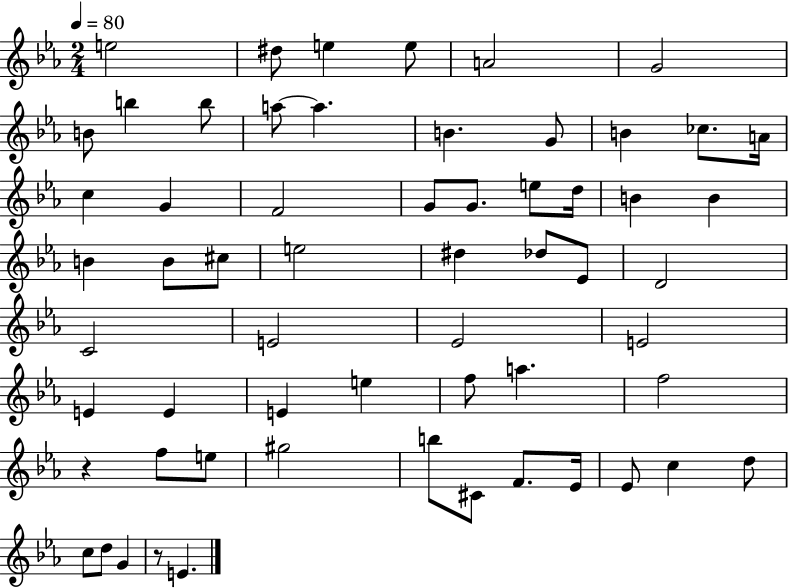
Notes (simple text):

E5/h D#5/e E5/q E5/e A4/h G4/h B4/e B5/q B5/e A5/e A5/q. B4/q. G4/e B4/q Cb5/e. A4/s C5/q G4/q F4/h G4/e G4/e. E5/e D5/s B4/q B4/q B4/q B4/e C#5/e E5/h D#5/q Db5/e Eb4/e D4/h C4/h E4/h Eb4/h E4/h E4/q E4/q E4/q E5/q F5/e A5/q. F5/h R/q F5/e E5/e G#5/h B5/e C#4/e F4/e. Eb4/s Eb4/e C5/q D5/e C5/e D5/e G4/q R/e E4/q.